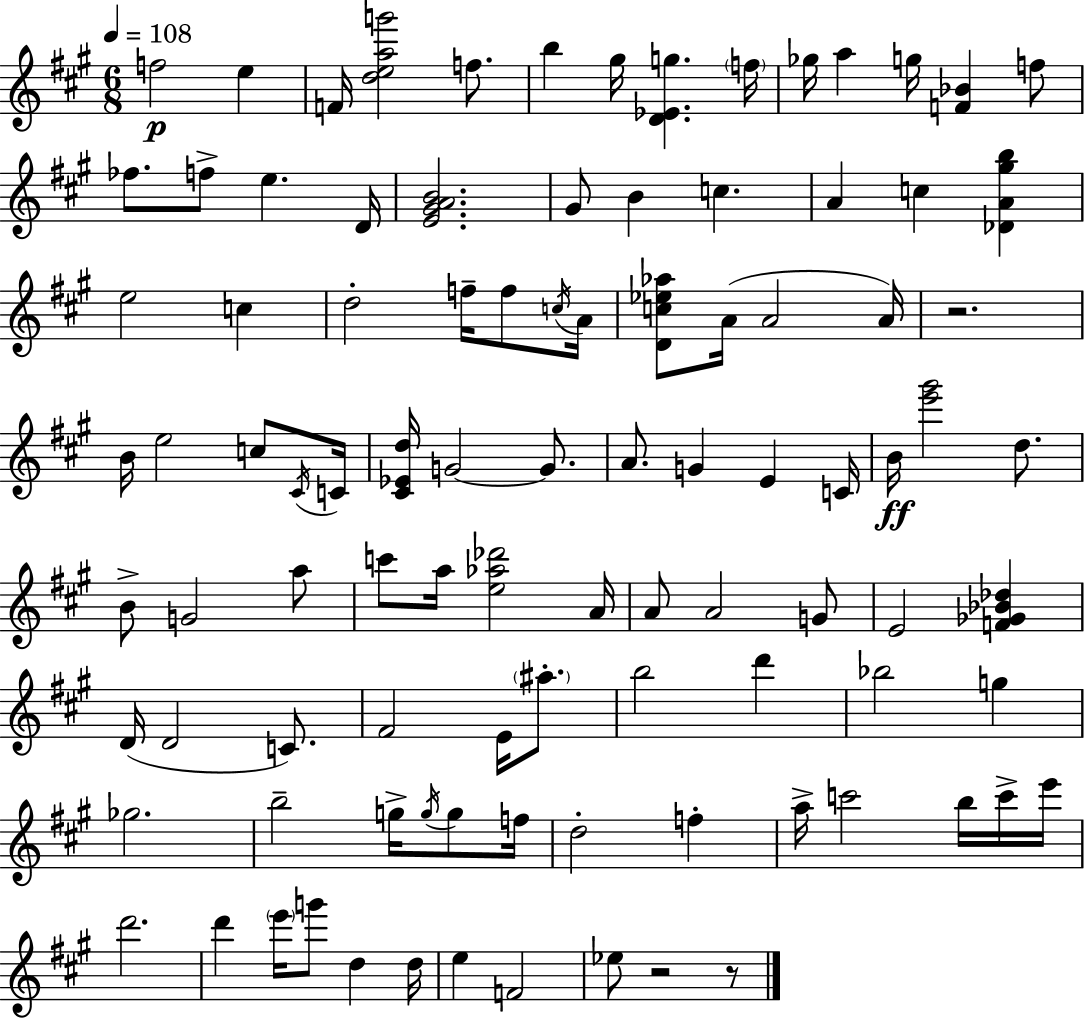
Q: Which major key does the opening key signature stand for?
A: A major